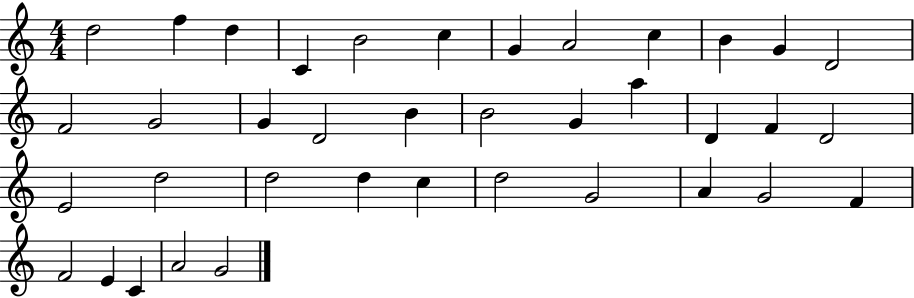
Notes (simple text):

D5/h F5/q D5/q C4/q B4/h C5/q G4/q A4/h C5/q B4/q G4/q D4/h F4/h G4/h G4/q D4/h B4/q B4/h G4/q A5/q D4/q F4/q D4/h E4/h D5/h D5/h D5/q C5/q D5/h G4/h A4/q G4/h F4/q F4/h E4/q C4/q A4/h G4/h